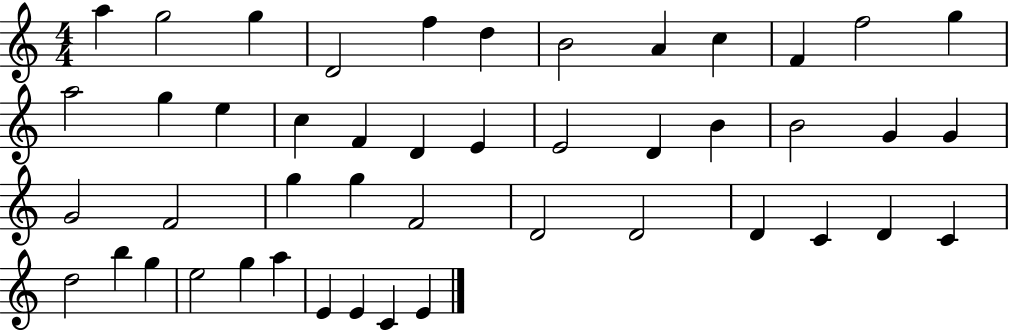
{
  \clef treble
  \numericTimeSignature
  \time 4/4
  \key c \major
  a''4 g''2 g''4 | d'2 f''4 d''4 | b'2 a'4 c''4 | f'4 f''2 g''4 | \break a''2 g''4 e''4 | c''4 f'4 d'4 e'4 | e'2 d'4 b'4 | b'2 g'4 g'4 | \break g'2 f'2 | g''4 g''4 f'2 | d'2 d'2 | d'4 c'4 d'4 c'4 | \break d''2 b''4 g''4 | e''2 g''4 a''4 | e'4 e'4 c'4 e'4 | \bar "|."
}